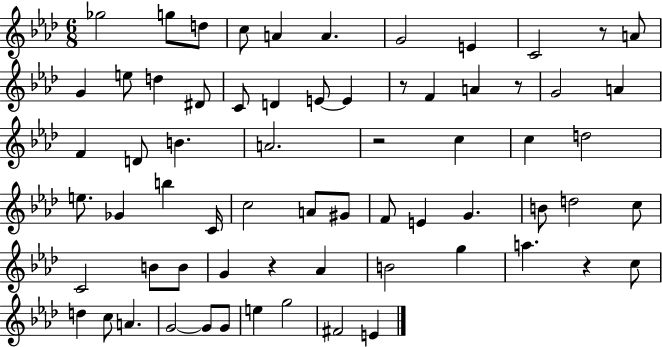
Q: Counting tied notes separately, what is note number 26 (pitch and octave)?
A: A4